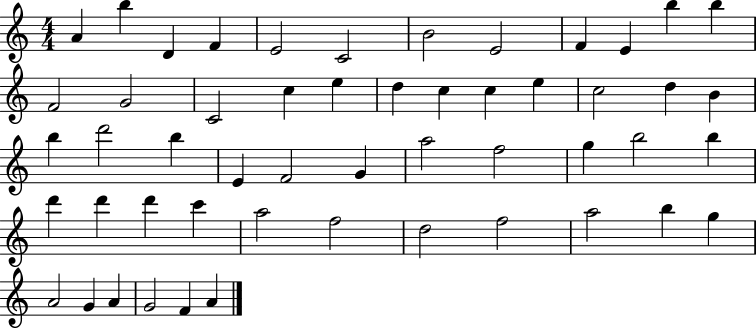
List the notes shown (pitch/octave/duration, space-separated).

A4/q B5/q D4/q F4/q E4/h C4/h B4/h E4/h F4/q E4/q B5/q B5/q F4/h G4/h C4/h C5/q E5/q D5/q C5/q C5/q E5/q C5/h D5/q B4/q B5/q D6/h B5/q E4/q F4/h G4/q A5/h F5/h G5/q B5/h B5/q D6/q D6/q D6/q C6/q A5/h F5/h D5/h F5/h A5/h B5/q G5/q A4/h G4/q A4/q G4/h F4/q A4/q